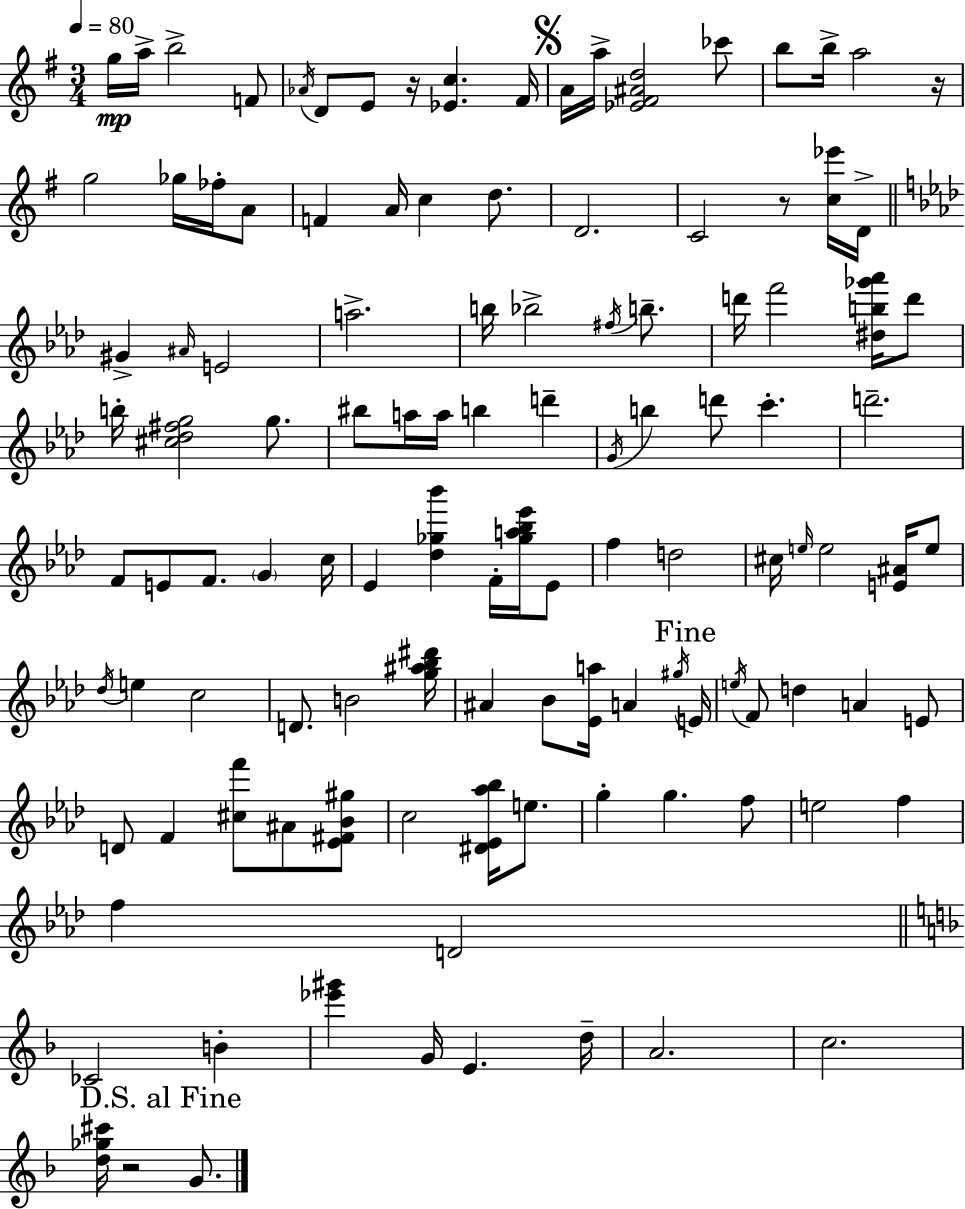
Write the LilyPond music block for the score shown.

{
  \clef treble
  \numericTimeSignature
  \time 3/4
  \key g \major
  \tempo 4 = 80
  g''16\mp a''16-> b''2-> f'8 | \acciaccatura { aes'16 } d'8 e'8 r16 <ees' c''>4. fis'16 | \mark \markup { \musicglyph "scripts.segno" } a'16 a''16-> <ees' fis' ais' d''>2 ces'''8 | b''8 b''16-> a''2 r16 | \break g''2 ges''16 fes''16-. a'8 | f'4 a'16 c''4 d''8. | d'2. | c'2 r8 <c'' ees'''>16 d'16-> | \break \bar "||" \break \key aes \major gis'4-> \grace { ais'16 } e'2 | a''2.-> | b''16 bes''2-> \acciaccatura { fis''16 } b''8.-- | d'''16 f'''2 <dis'' b'' ges''' aes'''>16 d'''8 | \break b''16-. <cis'' des'' fis'' g''>2 g''8. | bis''8 a''16 a''16 b''4 d'''4-- | \acciaccatura { g'16 } b''4 d'''8 c'''4.-. | d'''2.-- | \break f'8 e'8 f'8. \parenthesize g'4 c''16 | ees'4 <des'' ges'' bes'''>4 f'16-. <ges'' a'' bes'' ees'''>16 ees'8 | f''4 d''2 | cis''16 \grace { e''16 } e''2 <e' ais'>16 e''8 | \break \acciaccatura { des''16 } e''4 c''2 | d'8. b'2 <g'' ais'' bes'' dis'''>16 | ais'4 bes'8 <ees' a''>16 a'4 \acciaccatura { gis''16 } e'16 | \once \override Score.RehearsalMark.break-visibility = #begin-of-line-invisible \once \override Score.RehearsalMark.self-alignment-X = #RIGHT \mark "Fine" \acciaccatura { e''16 } f'8 d''4 a'4 e'8 | \break d'8 f'4 <cis'' f'''>8 ais'8 <ees' fis' bes' gis''>8 | c''2 <dis' ees' aes'' bes''>16 e''8. | g''4-. g''4. f''8 | e''2 f''4 | \break f''4 d'2 | \bar "||" \break \key f \major ces'2 b'4-. | <ees''' gis'''>4 g'16 e'4. d''16-- | a'2. | c''2. | \break <d'' ges'' cis'''>16 r2 g'8. | \once \override Score.RehearsalMark.break-visibility = #begin-of-line-invisible \once \override Score.RehearsalMark.self-alignment-X = #RIGHT \mark "D.S. al Fine" \bar "|."
}